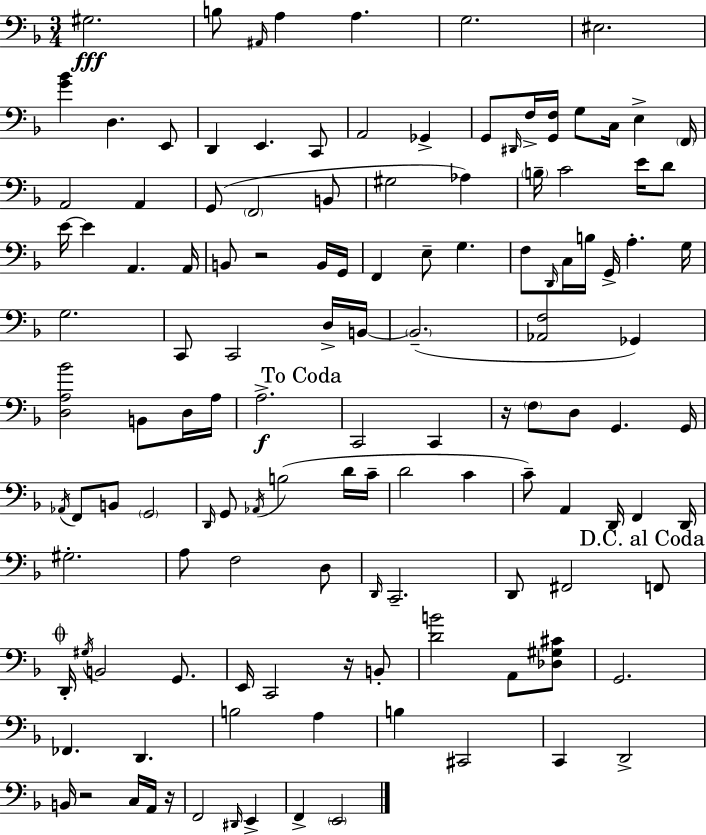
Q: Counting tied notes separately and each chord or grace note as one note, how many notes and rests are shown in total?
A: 128